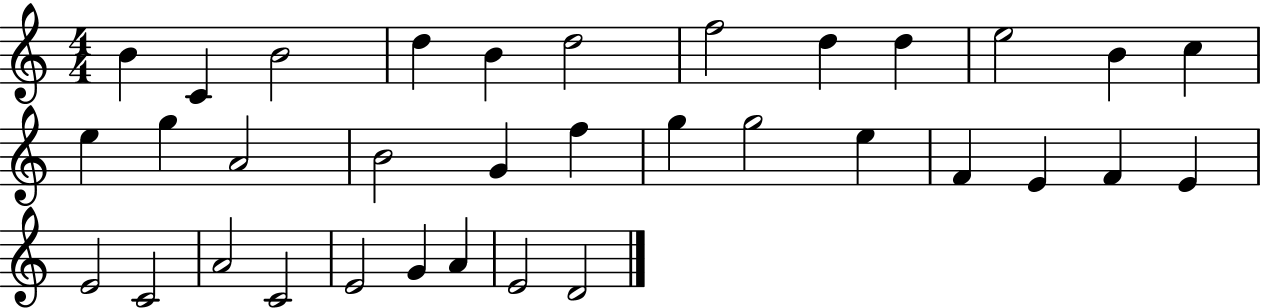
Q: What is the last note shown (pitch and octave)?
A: D4